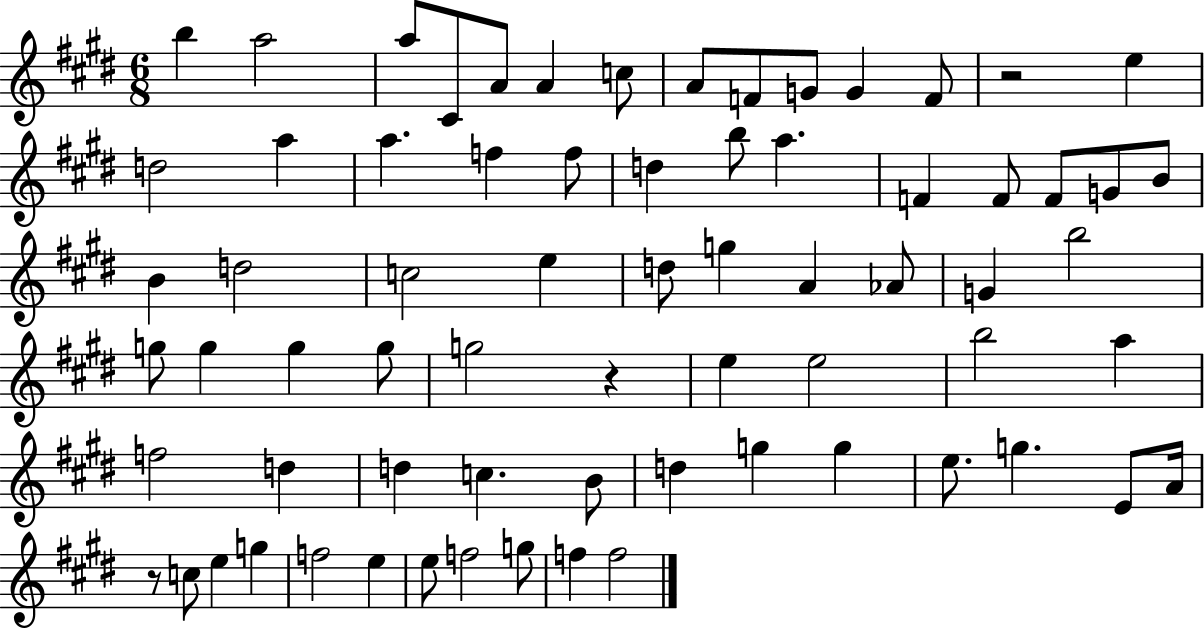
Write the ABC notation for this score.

X:1
T:
M:6/8
L:1/8
K:E
b2 a4 | a C A A2 =c | A =F =G =G2 =F | z4 e2 |
=d4 a2 | a3 =f2 =f | =d2 b a3 | =F2 =F =F =G B |
B2 =d4 | =c4 e2 | =d =g2 A2 _A | =G2 b4 |
=g =g2 =g2 =g | =g4 z2 | e2 e4 | b4 a2 |
=f4 =d2 | =d2 =c3 B | =d2 =g2 =g2 | e3/2 =g3 E A/2 |
z =c e2 =g2 | =f4 e2 | e =f4 =g | =f2 =f4 |]